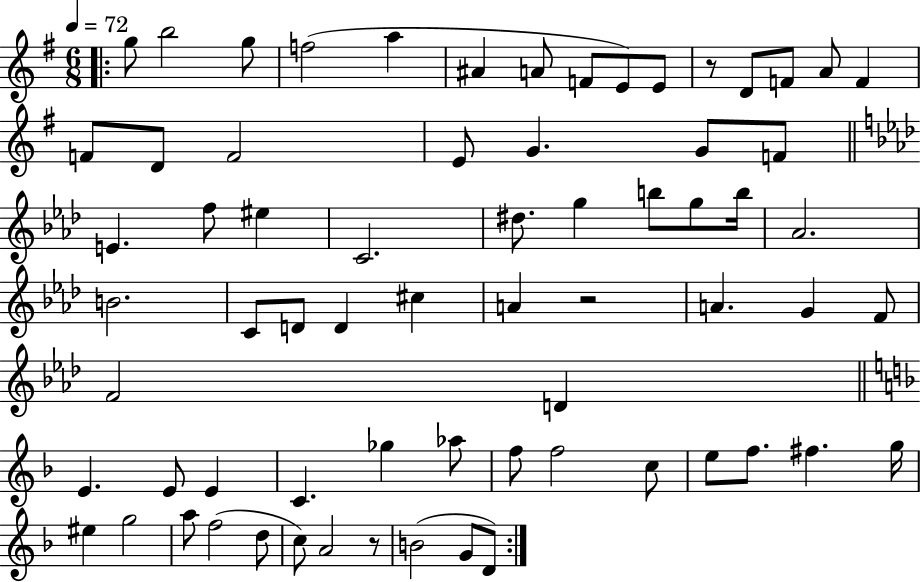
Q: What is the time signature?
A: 6/8